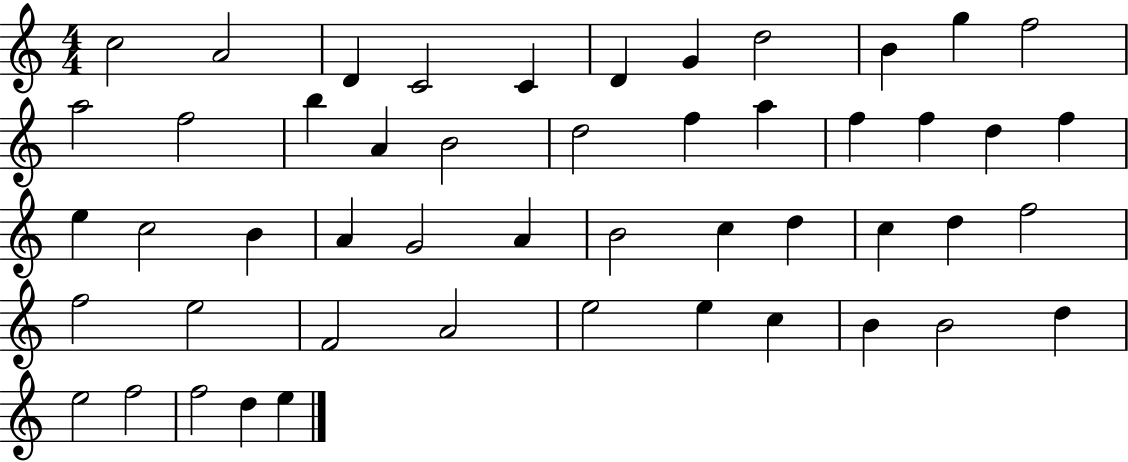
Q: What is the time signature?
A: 4/4